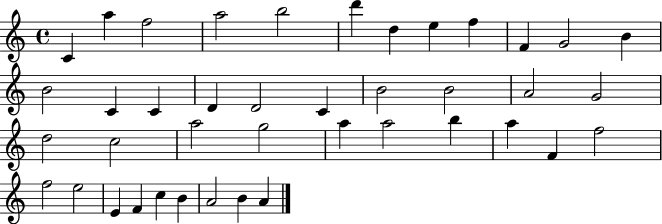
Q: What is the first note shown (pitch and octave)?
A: C4